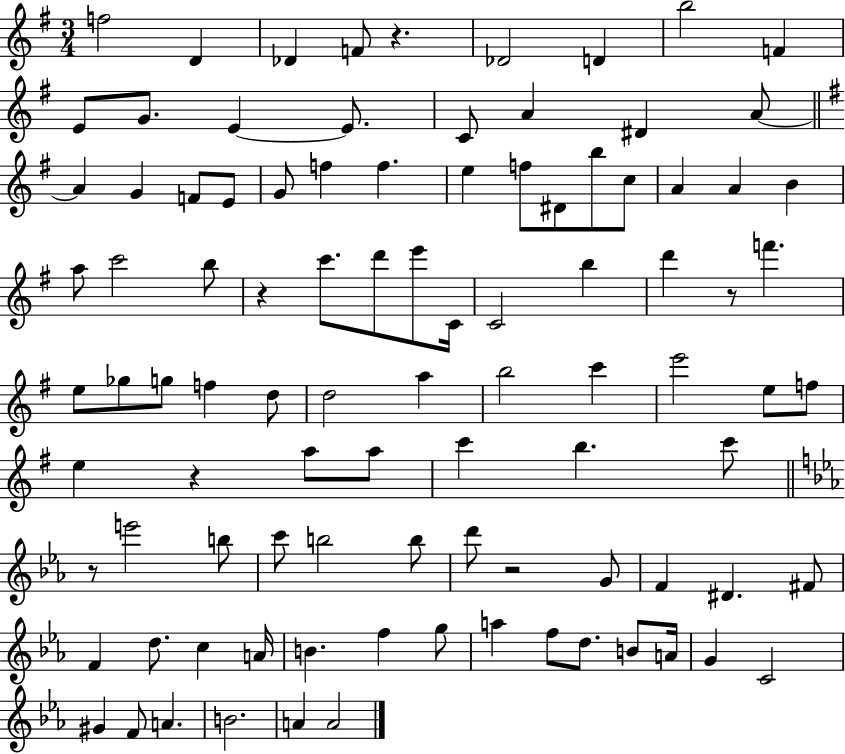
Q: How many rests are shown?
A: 6